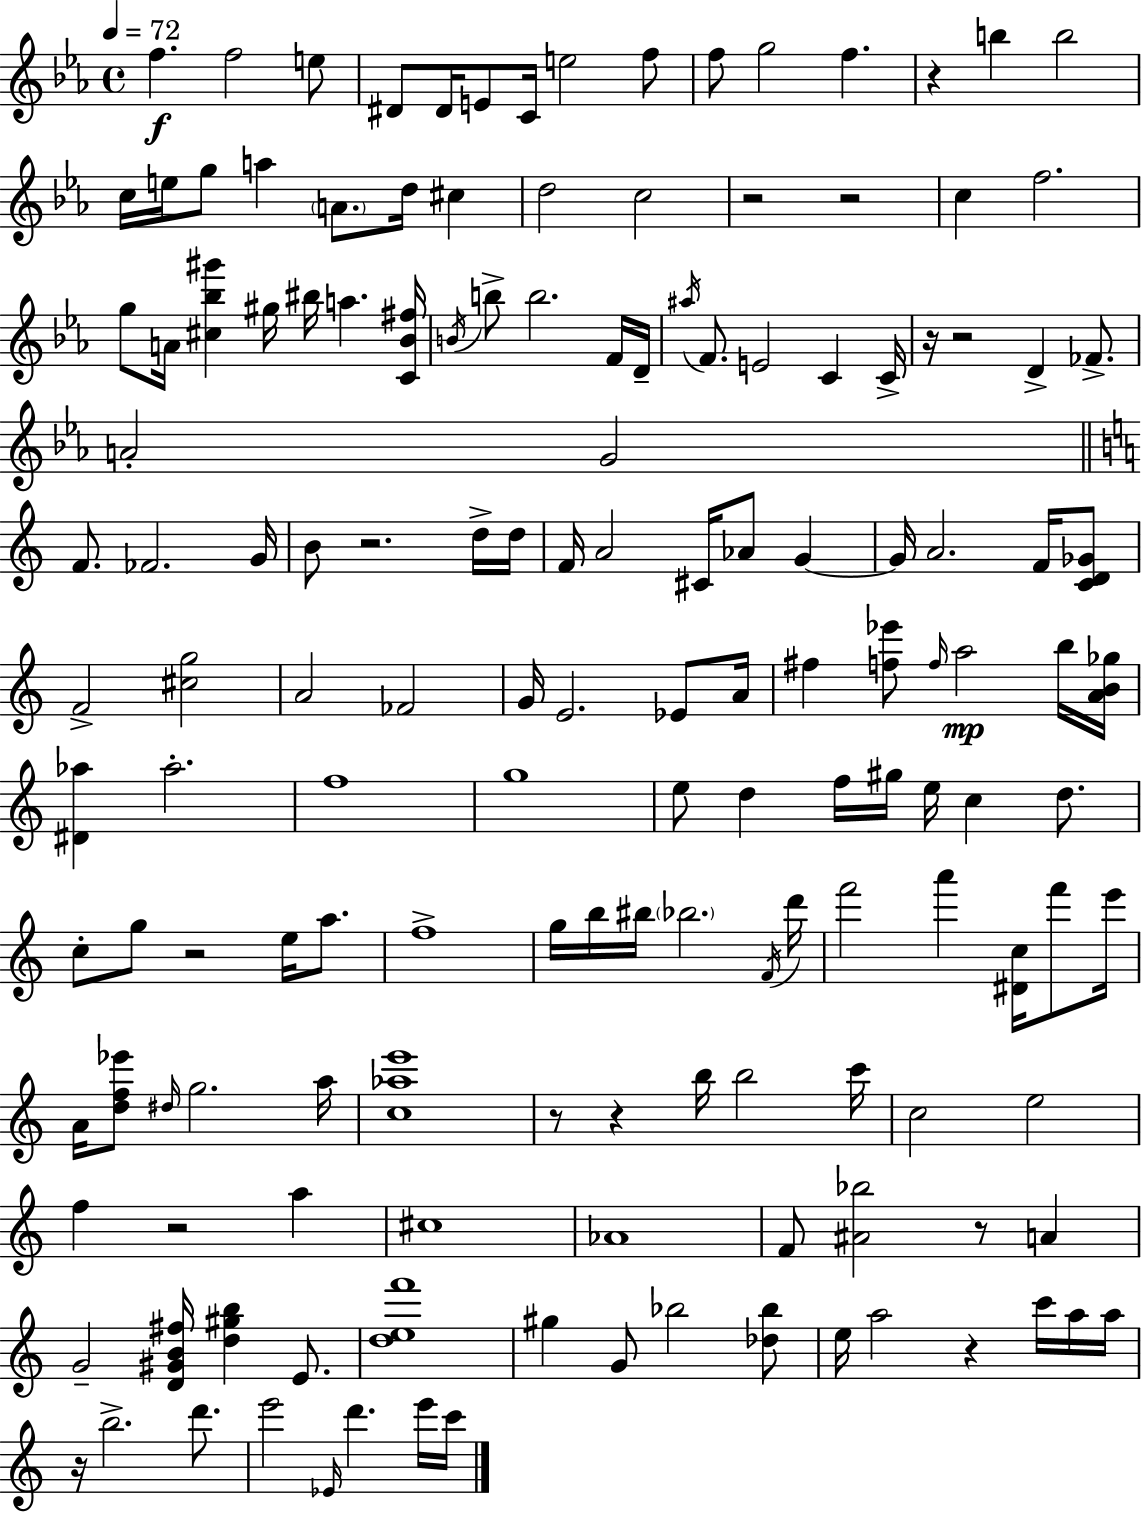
F5/q. F5/h E5/e D#4/e D#4/s E4/e C4/s E5/h F5/e F5/e G5/h F5/q. R/q B5/q B5/h C5/s E5/s G5/e A5/q A4/e. D5/s C#5/q D5/h C5/h R/h R/h C5/q F5/h. G5/e A4/s [C#5,Bb5,G#6]/q G#5/s B#5/s A5/q. [C4,Bb4,F#5]/s {B4/s} B5/e B5/h. F4/s D4/s {A#5/s} F4/e. E4/h C4/q C4/s R/s R/h D4/q Fb4/e. A4/h G4/h F4/e. Fb4/h. G4/s B4/e R/h. D5/s D5/s F4/s A4/h C#4/s Ab4/e G4/q G4/s A4/h. F4/s [C4,D4,Gb4]/e F4/h [C#5,G5]/h A4/h Fb4/h G4/s E4/h. Eb4/e A4/s F#5/q [F5,Eb6]/e {F5/s} A5/h B5/s [A4,B4,Gb5]/s [D#4,Ab5]/q Ab5/h. F5/w G5/w E5/e D5/q F5/s G#5/s E5/s C5/q D5/e. C5/e G5/e R/h E5/s A5/e. F5/w G5/s B5/s B#5/s Bb5/h. {F4/s} D6/s F6/h A6/q [D#4,C5]/s F6/e E6/s A4/s [D5,F5,Eb6]/e {D#5/s} G5/h. A5/s [C5,Ab5,E6]/w R/e R/q B5/s B5/h C6/s C5/h E5/h F5/q R/h A5/q C#5/w Ab4/w F4/e [A#4,Bb5]/h R/e A4/q G4/h [D4,G#4,B4,F#5]/s [D5,G#5,B5]/q E4/e. [D5,E5,F6]/w G#5/q G4/e Bb5/h [Db5,Bb5]/e E5/s A5/h R/q C6/s A5/s A5/s R/s B5/h. D6/e. E6/h {Eb4/s} D6/q. E6/s C6/s